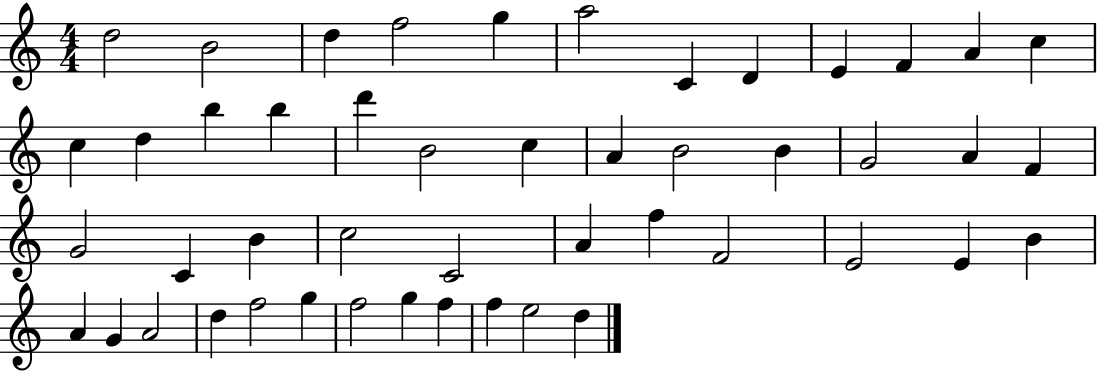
X:1
T:
M:4/4
L:1/8
K:C
d4 B4 | d2 f4 g2 | a4 C2 D2 | E2 F2 A2 c2 |
c2 d2 b2 b2 | d'2 B4 c2 | A2 B4 B2 | G4 A2 F2 |
G4 C2 B2 | c4 C4 | A2 f2 F4 | E4 E2 B2 |
A2 G2 A4 | d2 f4 g2 | f4 g2 f2 | f2 e4 d2 |]